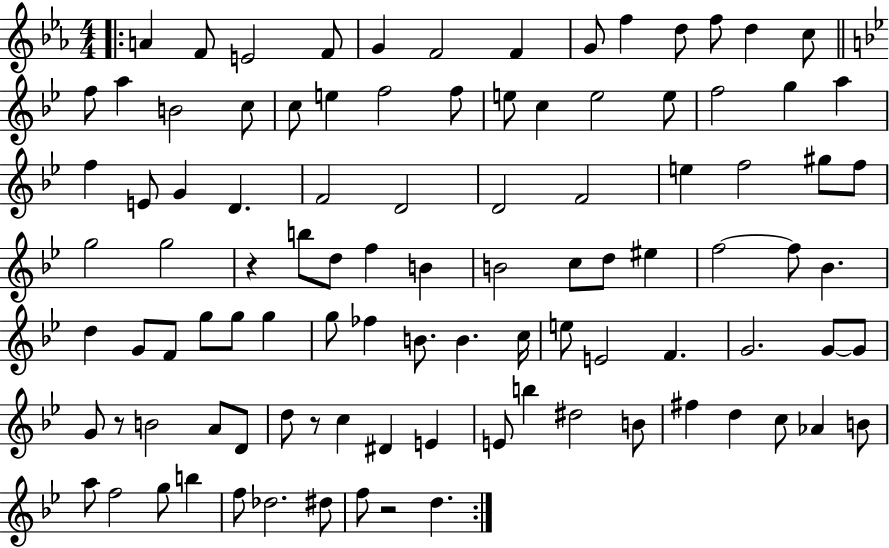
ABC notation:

X:1
T:
M:4/4
L:1/8
K:Eb
|: =A2 F =E4 F | G2 F4 F2 | G f2 d f d2 c ||
K:Bb
f a2 =B4 c | c =e2 f4 f | =e c2 =e4 =e | f4 g2 a2 |
f2 =E G2 D3 | F4 D4 | D4 F4 | =e2 f4 ^g f |
g4 g4 | z2 =b d f2 =B2 | =B4 c d ^e2 | f4- f B3 |
d2 G F g g g2 | g _f2 =B3/2 =B3 c/2 | =e =E4 F3 | G6 G- G |
G z =B4 A D | d z c2 ^D2 =E2 | =E =b2 ^d4 =B | ^f2 d2 c _A2 =B |
a f4 g =b2 | f _d6 ^d | f z4 d3 :|